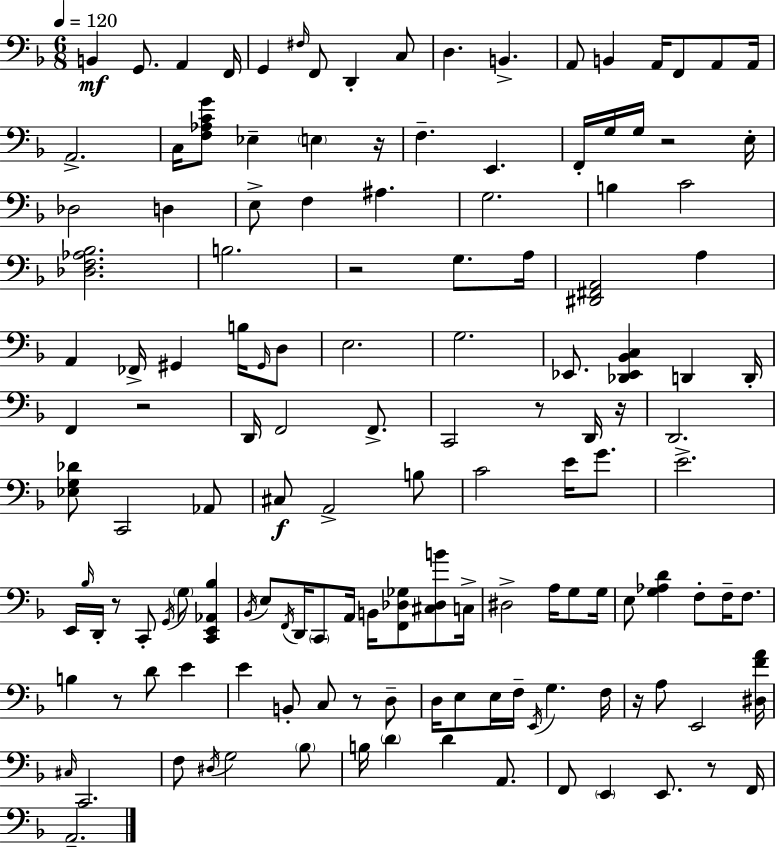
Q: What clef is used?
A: bass